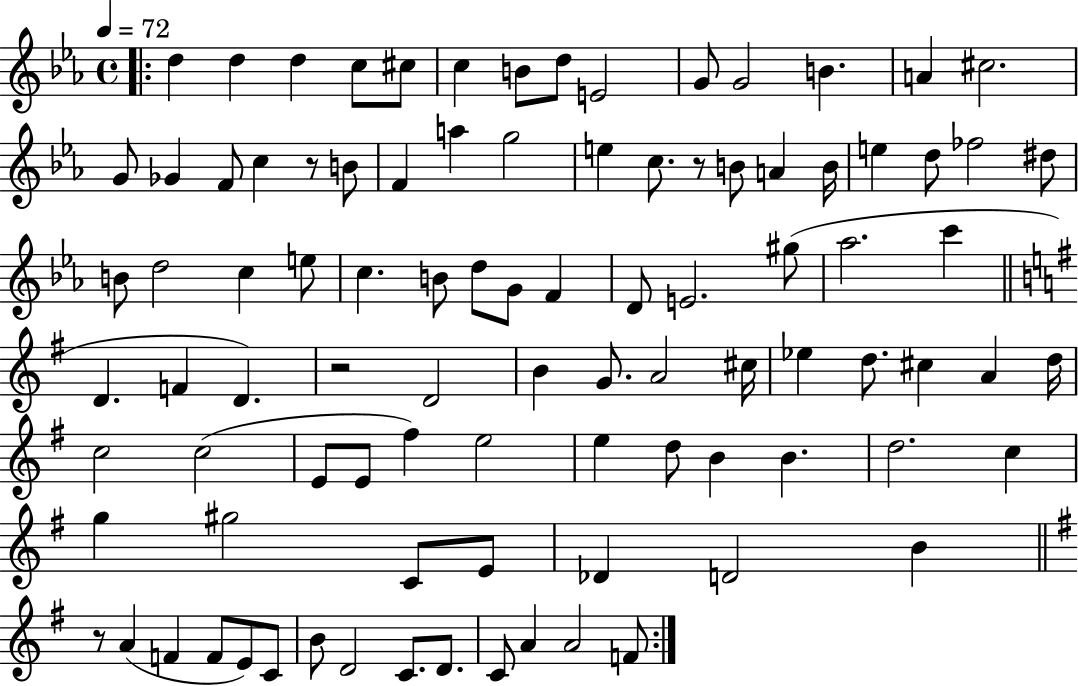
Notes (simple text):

D5/q D5/q D5/q C5/e C#5/e C5/q B4/e D5/e E4/h G4/e G4/h B4/q. A4/q C#5/h. G4/e Gb4/q F4/e C5/q R/e B4/e F4/q A5/q G5/h E5/q C5/e. R/e B4/e A4/q B4/s E5/q D5/e Fb5/h D#5/e B4/e D5/h C5/q E5/e C5/q. B4/e D5/e G4/e F4/q D4/e E4/h. G#5/e Ab5/h. C6/q D4/q. F4/q D4/q. R/h D4/h B4/q G4/e. A4/h C#5/s Eb5/q D5/e. C#5/q A4/q D5/s C5/h C5/h E4/e E4/e F#5/q E5/h E5/q D5/e B4/q B4/q. D5/h. C5/q G5/q G#5/h C4/e E4/e Db4/q D4/h B4/q R/e A4/q F4/q F4/e E4/e C4/e B4/e D4/h C4/e. D4/e. C4/e A4/q A4/h F4/e